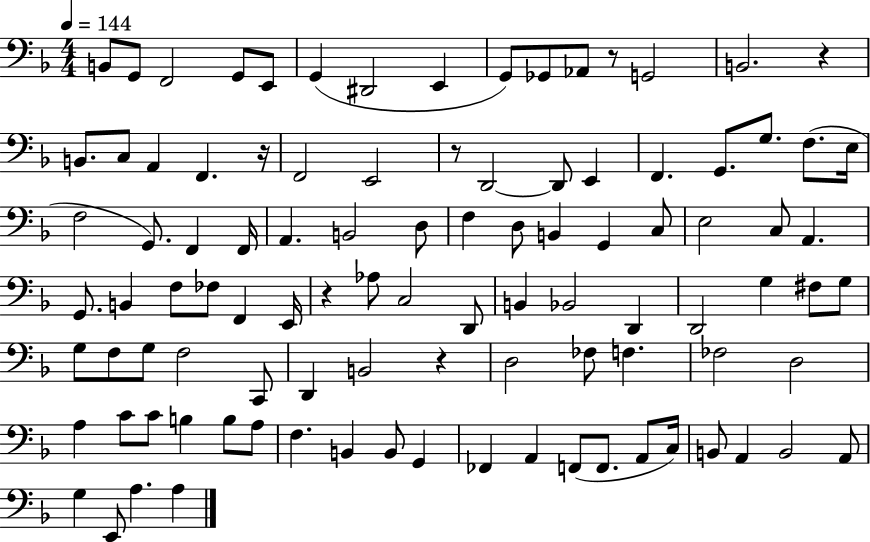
X:1
T:
M:4/4
L:1/8
Q:1/4=144
K:F clef=bass
=B,, G,, F,,4 G,, E,, | (G,,2 ^D,,4 E,,2 | G,,) _G,, _A,, z =G,,4 | =B,,6 z2 |
=B,,3/2 C, A,,2 F,,3 z/2 | F,,4 E,,4 | z D,,4- D,, E,,2 | F,,3 G,,3/2 G,3/2 (F,3/2 E,/2 |
F,4 G,,3/2) F,,2 F,,/2 | A,,3 =B,,4 D, | F,2 D, =B,,2 G,,2 C, | E,4 C, A,,3 |
G,,3/2 =B,,2 F, _F, =F,,2 E,,/2 | z2 _A, C,4 D,, | =B,,2 _B,,4 D,,2 | D,,4 G,2 ^F, G, |
G, F, G, F,4 C,, | D,,2 =B,,4 z2 | D,4 _F, =F,3 | _F,4 D,4 |
A,2 C C =B,2 =B, A, | F,3 =B,,2 =B,, G,,2 | _F,,2 A,,2 (=F,, =F,,3/2 A,, C,/2) | =B,, A,,2 =B,,4 A,, |
G,2 E,, A,3 A,2 |]